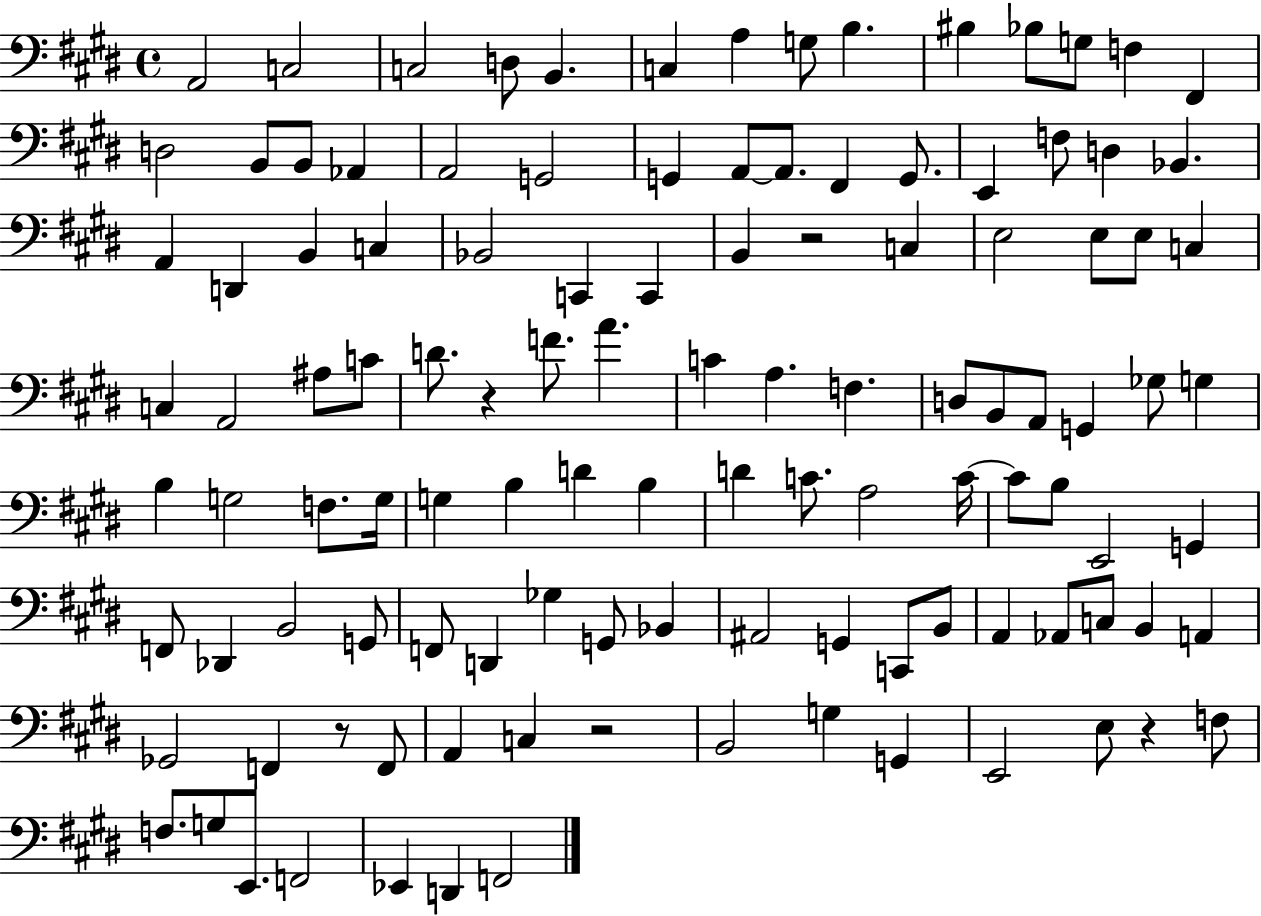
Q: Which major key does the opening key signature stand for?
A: E major